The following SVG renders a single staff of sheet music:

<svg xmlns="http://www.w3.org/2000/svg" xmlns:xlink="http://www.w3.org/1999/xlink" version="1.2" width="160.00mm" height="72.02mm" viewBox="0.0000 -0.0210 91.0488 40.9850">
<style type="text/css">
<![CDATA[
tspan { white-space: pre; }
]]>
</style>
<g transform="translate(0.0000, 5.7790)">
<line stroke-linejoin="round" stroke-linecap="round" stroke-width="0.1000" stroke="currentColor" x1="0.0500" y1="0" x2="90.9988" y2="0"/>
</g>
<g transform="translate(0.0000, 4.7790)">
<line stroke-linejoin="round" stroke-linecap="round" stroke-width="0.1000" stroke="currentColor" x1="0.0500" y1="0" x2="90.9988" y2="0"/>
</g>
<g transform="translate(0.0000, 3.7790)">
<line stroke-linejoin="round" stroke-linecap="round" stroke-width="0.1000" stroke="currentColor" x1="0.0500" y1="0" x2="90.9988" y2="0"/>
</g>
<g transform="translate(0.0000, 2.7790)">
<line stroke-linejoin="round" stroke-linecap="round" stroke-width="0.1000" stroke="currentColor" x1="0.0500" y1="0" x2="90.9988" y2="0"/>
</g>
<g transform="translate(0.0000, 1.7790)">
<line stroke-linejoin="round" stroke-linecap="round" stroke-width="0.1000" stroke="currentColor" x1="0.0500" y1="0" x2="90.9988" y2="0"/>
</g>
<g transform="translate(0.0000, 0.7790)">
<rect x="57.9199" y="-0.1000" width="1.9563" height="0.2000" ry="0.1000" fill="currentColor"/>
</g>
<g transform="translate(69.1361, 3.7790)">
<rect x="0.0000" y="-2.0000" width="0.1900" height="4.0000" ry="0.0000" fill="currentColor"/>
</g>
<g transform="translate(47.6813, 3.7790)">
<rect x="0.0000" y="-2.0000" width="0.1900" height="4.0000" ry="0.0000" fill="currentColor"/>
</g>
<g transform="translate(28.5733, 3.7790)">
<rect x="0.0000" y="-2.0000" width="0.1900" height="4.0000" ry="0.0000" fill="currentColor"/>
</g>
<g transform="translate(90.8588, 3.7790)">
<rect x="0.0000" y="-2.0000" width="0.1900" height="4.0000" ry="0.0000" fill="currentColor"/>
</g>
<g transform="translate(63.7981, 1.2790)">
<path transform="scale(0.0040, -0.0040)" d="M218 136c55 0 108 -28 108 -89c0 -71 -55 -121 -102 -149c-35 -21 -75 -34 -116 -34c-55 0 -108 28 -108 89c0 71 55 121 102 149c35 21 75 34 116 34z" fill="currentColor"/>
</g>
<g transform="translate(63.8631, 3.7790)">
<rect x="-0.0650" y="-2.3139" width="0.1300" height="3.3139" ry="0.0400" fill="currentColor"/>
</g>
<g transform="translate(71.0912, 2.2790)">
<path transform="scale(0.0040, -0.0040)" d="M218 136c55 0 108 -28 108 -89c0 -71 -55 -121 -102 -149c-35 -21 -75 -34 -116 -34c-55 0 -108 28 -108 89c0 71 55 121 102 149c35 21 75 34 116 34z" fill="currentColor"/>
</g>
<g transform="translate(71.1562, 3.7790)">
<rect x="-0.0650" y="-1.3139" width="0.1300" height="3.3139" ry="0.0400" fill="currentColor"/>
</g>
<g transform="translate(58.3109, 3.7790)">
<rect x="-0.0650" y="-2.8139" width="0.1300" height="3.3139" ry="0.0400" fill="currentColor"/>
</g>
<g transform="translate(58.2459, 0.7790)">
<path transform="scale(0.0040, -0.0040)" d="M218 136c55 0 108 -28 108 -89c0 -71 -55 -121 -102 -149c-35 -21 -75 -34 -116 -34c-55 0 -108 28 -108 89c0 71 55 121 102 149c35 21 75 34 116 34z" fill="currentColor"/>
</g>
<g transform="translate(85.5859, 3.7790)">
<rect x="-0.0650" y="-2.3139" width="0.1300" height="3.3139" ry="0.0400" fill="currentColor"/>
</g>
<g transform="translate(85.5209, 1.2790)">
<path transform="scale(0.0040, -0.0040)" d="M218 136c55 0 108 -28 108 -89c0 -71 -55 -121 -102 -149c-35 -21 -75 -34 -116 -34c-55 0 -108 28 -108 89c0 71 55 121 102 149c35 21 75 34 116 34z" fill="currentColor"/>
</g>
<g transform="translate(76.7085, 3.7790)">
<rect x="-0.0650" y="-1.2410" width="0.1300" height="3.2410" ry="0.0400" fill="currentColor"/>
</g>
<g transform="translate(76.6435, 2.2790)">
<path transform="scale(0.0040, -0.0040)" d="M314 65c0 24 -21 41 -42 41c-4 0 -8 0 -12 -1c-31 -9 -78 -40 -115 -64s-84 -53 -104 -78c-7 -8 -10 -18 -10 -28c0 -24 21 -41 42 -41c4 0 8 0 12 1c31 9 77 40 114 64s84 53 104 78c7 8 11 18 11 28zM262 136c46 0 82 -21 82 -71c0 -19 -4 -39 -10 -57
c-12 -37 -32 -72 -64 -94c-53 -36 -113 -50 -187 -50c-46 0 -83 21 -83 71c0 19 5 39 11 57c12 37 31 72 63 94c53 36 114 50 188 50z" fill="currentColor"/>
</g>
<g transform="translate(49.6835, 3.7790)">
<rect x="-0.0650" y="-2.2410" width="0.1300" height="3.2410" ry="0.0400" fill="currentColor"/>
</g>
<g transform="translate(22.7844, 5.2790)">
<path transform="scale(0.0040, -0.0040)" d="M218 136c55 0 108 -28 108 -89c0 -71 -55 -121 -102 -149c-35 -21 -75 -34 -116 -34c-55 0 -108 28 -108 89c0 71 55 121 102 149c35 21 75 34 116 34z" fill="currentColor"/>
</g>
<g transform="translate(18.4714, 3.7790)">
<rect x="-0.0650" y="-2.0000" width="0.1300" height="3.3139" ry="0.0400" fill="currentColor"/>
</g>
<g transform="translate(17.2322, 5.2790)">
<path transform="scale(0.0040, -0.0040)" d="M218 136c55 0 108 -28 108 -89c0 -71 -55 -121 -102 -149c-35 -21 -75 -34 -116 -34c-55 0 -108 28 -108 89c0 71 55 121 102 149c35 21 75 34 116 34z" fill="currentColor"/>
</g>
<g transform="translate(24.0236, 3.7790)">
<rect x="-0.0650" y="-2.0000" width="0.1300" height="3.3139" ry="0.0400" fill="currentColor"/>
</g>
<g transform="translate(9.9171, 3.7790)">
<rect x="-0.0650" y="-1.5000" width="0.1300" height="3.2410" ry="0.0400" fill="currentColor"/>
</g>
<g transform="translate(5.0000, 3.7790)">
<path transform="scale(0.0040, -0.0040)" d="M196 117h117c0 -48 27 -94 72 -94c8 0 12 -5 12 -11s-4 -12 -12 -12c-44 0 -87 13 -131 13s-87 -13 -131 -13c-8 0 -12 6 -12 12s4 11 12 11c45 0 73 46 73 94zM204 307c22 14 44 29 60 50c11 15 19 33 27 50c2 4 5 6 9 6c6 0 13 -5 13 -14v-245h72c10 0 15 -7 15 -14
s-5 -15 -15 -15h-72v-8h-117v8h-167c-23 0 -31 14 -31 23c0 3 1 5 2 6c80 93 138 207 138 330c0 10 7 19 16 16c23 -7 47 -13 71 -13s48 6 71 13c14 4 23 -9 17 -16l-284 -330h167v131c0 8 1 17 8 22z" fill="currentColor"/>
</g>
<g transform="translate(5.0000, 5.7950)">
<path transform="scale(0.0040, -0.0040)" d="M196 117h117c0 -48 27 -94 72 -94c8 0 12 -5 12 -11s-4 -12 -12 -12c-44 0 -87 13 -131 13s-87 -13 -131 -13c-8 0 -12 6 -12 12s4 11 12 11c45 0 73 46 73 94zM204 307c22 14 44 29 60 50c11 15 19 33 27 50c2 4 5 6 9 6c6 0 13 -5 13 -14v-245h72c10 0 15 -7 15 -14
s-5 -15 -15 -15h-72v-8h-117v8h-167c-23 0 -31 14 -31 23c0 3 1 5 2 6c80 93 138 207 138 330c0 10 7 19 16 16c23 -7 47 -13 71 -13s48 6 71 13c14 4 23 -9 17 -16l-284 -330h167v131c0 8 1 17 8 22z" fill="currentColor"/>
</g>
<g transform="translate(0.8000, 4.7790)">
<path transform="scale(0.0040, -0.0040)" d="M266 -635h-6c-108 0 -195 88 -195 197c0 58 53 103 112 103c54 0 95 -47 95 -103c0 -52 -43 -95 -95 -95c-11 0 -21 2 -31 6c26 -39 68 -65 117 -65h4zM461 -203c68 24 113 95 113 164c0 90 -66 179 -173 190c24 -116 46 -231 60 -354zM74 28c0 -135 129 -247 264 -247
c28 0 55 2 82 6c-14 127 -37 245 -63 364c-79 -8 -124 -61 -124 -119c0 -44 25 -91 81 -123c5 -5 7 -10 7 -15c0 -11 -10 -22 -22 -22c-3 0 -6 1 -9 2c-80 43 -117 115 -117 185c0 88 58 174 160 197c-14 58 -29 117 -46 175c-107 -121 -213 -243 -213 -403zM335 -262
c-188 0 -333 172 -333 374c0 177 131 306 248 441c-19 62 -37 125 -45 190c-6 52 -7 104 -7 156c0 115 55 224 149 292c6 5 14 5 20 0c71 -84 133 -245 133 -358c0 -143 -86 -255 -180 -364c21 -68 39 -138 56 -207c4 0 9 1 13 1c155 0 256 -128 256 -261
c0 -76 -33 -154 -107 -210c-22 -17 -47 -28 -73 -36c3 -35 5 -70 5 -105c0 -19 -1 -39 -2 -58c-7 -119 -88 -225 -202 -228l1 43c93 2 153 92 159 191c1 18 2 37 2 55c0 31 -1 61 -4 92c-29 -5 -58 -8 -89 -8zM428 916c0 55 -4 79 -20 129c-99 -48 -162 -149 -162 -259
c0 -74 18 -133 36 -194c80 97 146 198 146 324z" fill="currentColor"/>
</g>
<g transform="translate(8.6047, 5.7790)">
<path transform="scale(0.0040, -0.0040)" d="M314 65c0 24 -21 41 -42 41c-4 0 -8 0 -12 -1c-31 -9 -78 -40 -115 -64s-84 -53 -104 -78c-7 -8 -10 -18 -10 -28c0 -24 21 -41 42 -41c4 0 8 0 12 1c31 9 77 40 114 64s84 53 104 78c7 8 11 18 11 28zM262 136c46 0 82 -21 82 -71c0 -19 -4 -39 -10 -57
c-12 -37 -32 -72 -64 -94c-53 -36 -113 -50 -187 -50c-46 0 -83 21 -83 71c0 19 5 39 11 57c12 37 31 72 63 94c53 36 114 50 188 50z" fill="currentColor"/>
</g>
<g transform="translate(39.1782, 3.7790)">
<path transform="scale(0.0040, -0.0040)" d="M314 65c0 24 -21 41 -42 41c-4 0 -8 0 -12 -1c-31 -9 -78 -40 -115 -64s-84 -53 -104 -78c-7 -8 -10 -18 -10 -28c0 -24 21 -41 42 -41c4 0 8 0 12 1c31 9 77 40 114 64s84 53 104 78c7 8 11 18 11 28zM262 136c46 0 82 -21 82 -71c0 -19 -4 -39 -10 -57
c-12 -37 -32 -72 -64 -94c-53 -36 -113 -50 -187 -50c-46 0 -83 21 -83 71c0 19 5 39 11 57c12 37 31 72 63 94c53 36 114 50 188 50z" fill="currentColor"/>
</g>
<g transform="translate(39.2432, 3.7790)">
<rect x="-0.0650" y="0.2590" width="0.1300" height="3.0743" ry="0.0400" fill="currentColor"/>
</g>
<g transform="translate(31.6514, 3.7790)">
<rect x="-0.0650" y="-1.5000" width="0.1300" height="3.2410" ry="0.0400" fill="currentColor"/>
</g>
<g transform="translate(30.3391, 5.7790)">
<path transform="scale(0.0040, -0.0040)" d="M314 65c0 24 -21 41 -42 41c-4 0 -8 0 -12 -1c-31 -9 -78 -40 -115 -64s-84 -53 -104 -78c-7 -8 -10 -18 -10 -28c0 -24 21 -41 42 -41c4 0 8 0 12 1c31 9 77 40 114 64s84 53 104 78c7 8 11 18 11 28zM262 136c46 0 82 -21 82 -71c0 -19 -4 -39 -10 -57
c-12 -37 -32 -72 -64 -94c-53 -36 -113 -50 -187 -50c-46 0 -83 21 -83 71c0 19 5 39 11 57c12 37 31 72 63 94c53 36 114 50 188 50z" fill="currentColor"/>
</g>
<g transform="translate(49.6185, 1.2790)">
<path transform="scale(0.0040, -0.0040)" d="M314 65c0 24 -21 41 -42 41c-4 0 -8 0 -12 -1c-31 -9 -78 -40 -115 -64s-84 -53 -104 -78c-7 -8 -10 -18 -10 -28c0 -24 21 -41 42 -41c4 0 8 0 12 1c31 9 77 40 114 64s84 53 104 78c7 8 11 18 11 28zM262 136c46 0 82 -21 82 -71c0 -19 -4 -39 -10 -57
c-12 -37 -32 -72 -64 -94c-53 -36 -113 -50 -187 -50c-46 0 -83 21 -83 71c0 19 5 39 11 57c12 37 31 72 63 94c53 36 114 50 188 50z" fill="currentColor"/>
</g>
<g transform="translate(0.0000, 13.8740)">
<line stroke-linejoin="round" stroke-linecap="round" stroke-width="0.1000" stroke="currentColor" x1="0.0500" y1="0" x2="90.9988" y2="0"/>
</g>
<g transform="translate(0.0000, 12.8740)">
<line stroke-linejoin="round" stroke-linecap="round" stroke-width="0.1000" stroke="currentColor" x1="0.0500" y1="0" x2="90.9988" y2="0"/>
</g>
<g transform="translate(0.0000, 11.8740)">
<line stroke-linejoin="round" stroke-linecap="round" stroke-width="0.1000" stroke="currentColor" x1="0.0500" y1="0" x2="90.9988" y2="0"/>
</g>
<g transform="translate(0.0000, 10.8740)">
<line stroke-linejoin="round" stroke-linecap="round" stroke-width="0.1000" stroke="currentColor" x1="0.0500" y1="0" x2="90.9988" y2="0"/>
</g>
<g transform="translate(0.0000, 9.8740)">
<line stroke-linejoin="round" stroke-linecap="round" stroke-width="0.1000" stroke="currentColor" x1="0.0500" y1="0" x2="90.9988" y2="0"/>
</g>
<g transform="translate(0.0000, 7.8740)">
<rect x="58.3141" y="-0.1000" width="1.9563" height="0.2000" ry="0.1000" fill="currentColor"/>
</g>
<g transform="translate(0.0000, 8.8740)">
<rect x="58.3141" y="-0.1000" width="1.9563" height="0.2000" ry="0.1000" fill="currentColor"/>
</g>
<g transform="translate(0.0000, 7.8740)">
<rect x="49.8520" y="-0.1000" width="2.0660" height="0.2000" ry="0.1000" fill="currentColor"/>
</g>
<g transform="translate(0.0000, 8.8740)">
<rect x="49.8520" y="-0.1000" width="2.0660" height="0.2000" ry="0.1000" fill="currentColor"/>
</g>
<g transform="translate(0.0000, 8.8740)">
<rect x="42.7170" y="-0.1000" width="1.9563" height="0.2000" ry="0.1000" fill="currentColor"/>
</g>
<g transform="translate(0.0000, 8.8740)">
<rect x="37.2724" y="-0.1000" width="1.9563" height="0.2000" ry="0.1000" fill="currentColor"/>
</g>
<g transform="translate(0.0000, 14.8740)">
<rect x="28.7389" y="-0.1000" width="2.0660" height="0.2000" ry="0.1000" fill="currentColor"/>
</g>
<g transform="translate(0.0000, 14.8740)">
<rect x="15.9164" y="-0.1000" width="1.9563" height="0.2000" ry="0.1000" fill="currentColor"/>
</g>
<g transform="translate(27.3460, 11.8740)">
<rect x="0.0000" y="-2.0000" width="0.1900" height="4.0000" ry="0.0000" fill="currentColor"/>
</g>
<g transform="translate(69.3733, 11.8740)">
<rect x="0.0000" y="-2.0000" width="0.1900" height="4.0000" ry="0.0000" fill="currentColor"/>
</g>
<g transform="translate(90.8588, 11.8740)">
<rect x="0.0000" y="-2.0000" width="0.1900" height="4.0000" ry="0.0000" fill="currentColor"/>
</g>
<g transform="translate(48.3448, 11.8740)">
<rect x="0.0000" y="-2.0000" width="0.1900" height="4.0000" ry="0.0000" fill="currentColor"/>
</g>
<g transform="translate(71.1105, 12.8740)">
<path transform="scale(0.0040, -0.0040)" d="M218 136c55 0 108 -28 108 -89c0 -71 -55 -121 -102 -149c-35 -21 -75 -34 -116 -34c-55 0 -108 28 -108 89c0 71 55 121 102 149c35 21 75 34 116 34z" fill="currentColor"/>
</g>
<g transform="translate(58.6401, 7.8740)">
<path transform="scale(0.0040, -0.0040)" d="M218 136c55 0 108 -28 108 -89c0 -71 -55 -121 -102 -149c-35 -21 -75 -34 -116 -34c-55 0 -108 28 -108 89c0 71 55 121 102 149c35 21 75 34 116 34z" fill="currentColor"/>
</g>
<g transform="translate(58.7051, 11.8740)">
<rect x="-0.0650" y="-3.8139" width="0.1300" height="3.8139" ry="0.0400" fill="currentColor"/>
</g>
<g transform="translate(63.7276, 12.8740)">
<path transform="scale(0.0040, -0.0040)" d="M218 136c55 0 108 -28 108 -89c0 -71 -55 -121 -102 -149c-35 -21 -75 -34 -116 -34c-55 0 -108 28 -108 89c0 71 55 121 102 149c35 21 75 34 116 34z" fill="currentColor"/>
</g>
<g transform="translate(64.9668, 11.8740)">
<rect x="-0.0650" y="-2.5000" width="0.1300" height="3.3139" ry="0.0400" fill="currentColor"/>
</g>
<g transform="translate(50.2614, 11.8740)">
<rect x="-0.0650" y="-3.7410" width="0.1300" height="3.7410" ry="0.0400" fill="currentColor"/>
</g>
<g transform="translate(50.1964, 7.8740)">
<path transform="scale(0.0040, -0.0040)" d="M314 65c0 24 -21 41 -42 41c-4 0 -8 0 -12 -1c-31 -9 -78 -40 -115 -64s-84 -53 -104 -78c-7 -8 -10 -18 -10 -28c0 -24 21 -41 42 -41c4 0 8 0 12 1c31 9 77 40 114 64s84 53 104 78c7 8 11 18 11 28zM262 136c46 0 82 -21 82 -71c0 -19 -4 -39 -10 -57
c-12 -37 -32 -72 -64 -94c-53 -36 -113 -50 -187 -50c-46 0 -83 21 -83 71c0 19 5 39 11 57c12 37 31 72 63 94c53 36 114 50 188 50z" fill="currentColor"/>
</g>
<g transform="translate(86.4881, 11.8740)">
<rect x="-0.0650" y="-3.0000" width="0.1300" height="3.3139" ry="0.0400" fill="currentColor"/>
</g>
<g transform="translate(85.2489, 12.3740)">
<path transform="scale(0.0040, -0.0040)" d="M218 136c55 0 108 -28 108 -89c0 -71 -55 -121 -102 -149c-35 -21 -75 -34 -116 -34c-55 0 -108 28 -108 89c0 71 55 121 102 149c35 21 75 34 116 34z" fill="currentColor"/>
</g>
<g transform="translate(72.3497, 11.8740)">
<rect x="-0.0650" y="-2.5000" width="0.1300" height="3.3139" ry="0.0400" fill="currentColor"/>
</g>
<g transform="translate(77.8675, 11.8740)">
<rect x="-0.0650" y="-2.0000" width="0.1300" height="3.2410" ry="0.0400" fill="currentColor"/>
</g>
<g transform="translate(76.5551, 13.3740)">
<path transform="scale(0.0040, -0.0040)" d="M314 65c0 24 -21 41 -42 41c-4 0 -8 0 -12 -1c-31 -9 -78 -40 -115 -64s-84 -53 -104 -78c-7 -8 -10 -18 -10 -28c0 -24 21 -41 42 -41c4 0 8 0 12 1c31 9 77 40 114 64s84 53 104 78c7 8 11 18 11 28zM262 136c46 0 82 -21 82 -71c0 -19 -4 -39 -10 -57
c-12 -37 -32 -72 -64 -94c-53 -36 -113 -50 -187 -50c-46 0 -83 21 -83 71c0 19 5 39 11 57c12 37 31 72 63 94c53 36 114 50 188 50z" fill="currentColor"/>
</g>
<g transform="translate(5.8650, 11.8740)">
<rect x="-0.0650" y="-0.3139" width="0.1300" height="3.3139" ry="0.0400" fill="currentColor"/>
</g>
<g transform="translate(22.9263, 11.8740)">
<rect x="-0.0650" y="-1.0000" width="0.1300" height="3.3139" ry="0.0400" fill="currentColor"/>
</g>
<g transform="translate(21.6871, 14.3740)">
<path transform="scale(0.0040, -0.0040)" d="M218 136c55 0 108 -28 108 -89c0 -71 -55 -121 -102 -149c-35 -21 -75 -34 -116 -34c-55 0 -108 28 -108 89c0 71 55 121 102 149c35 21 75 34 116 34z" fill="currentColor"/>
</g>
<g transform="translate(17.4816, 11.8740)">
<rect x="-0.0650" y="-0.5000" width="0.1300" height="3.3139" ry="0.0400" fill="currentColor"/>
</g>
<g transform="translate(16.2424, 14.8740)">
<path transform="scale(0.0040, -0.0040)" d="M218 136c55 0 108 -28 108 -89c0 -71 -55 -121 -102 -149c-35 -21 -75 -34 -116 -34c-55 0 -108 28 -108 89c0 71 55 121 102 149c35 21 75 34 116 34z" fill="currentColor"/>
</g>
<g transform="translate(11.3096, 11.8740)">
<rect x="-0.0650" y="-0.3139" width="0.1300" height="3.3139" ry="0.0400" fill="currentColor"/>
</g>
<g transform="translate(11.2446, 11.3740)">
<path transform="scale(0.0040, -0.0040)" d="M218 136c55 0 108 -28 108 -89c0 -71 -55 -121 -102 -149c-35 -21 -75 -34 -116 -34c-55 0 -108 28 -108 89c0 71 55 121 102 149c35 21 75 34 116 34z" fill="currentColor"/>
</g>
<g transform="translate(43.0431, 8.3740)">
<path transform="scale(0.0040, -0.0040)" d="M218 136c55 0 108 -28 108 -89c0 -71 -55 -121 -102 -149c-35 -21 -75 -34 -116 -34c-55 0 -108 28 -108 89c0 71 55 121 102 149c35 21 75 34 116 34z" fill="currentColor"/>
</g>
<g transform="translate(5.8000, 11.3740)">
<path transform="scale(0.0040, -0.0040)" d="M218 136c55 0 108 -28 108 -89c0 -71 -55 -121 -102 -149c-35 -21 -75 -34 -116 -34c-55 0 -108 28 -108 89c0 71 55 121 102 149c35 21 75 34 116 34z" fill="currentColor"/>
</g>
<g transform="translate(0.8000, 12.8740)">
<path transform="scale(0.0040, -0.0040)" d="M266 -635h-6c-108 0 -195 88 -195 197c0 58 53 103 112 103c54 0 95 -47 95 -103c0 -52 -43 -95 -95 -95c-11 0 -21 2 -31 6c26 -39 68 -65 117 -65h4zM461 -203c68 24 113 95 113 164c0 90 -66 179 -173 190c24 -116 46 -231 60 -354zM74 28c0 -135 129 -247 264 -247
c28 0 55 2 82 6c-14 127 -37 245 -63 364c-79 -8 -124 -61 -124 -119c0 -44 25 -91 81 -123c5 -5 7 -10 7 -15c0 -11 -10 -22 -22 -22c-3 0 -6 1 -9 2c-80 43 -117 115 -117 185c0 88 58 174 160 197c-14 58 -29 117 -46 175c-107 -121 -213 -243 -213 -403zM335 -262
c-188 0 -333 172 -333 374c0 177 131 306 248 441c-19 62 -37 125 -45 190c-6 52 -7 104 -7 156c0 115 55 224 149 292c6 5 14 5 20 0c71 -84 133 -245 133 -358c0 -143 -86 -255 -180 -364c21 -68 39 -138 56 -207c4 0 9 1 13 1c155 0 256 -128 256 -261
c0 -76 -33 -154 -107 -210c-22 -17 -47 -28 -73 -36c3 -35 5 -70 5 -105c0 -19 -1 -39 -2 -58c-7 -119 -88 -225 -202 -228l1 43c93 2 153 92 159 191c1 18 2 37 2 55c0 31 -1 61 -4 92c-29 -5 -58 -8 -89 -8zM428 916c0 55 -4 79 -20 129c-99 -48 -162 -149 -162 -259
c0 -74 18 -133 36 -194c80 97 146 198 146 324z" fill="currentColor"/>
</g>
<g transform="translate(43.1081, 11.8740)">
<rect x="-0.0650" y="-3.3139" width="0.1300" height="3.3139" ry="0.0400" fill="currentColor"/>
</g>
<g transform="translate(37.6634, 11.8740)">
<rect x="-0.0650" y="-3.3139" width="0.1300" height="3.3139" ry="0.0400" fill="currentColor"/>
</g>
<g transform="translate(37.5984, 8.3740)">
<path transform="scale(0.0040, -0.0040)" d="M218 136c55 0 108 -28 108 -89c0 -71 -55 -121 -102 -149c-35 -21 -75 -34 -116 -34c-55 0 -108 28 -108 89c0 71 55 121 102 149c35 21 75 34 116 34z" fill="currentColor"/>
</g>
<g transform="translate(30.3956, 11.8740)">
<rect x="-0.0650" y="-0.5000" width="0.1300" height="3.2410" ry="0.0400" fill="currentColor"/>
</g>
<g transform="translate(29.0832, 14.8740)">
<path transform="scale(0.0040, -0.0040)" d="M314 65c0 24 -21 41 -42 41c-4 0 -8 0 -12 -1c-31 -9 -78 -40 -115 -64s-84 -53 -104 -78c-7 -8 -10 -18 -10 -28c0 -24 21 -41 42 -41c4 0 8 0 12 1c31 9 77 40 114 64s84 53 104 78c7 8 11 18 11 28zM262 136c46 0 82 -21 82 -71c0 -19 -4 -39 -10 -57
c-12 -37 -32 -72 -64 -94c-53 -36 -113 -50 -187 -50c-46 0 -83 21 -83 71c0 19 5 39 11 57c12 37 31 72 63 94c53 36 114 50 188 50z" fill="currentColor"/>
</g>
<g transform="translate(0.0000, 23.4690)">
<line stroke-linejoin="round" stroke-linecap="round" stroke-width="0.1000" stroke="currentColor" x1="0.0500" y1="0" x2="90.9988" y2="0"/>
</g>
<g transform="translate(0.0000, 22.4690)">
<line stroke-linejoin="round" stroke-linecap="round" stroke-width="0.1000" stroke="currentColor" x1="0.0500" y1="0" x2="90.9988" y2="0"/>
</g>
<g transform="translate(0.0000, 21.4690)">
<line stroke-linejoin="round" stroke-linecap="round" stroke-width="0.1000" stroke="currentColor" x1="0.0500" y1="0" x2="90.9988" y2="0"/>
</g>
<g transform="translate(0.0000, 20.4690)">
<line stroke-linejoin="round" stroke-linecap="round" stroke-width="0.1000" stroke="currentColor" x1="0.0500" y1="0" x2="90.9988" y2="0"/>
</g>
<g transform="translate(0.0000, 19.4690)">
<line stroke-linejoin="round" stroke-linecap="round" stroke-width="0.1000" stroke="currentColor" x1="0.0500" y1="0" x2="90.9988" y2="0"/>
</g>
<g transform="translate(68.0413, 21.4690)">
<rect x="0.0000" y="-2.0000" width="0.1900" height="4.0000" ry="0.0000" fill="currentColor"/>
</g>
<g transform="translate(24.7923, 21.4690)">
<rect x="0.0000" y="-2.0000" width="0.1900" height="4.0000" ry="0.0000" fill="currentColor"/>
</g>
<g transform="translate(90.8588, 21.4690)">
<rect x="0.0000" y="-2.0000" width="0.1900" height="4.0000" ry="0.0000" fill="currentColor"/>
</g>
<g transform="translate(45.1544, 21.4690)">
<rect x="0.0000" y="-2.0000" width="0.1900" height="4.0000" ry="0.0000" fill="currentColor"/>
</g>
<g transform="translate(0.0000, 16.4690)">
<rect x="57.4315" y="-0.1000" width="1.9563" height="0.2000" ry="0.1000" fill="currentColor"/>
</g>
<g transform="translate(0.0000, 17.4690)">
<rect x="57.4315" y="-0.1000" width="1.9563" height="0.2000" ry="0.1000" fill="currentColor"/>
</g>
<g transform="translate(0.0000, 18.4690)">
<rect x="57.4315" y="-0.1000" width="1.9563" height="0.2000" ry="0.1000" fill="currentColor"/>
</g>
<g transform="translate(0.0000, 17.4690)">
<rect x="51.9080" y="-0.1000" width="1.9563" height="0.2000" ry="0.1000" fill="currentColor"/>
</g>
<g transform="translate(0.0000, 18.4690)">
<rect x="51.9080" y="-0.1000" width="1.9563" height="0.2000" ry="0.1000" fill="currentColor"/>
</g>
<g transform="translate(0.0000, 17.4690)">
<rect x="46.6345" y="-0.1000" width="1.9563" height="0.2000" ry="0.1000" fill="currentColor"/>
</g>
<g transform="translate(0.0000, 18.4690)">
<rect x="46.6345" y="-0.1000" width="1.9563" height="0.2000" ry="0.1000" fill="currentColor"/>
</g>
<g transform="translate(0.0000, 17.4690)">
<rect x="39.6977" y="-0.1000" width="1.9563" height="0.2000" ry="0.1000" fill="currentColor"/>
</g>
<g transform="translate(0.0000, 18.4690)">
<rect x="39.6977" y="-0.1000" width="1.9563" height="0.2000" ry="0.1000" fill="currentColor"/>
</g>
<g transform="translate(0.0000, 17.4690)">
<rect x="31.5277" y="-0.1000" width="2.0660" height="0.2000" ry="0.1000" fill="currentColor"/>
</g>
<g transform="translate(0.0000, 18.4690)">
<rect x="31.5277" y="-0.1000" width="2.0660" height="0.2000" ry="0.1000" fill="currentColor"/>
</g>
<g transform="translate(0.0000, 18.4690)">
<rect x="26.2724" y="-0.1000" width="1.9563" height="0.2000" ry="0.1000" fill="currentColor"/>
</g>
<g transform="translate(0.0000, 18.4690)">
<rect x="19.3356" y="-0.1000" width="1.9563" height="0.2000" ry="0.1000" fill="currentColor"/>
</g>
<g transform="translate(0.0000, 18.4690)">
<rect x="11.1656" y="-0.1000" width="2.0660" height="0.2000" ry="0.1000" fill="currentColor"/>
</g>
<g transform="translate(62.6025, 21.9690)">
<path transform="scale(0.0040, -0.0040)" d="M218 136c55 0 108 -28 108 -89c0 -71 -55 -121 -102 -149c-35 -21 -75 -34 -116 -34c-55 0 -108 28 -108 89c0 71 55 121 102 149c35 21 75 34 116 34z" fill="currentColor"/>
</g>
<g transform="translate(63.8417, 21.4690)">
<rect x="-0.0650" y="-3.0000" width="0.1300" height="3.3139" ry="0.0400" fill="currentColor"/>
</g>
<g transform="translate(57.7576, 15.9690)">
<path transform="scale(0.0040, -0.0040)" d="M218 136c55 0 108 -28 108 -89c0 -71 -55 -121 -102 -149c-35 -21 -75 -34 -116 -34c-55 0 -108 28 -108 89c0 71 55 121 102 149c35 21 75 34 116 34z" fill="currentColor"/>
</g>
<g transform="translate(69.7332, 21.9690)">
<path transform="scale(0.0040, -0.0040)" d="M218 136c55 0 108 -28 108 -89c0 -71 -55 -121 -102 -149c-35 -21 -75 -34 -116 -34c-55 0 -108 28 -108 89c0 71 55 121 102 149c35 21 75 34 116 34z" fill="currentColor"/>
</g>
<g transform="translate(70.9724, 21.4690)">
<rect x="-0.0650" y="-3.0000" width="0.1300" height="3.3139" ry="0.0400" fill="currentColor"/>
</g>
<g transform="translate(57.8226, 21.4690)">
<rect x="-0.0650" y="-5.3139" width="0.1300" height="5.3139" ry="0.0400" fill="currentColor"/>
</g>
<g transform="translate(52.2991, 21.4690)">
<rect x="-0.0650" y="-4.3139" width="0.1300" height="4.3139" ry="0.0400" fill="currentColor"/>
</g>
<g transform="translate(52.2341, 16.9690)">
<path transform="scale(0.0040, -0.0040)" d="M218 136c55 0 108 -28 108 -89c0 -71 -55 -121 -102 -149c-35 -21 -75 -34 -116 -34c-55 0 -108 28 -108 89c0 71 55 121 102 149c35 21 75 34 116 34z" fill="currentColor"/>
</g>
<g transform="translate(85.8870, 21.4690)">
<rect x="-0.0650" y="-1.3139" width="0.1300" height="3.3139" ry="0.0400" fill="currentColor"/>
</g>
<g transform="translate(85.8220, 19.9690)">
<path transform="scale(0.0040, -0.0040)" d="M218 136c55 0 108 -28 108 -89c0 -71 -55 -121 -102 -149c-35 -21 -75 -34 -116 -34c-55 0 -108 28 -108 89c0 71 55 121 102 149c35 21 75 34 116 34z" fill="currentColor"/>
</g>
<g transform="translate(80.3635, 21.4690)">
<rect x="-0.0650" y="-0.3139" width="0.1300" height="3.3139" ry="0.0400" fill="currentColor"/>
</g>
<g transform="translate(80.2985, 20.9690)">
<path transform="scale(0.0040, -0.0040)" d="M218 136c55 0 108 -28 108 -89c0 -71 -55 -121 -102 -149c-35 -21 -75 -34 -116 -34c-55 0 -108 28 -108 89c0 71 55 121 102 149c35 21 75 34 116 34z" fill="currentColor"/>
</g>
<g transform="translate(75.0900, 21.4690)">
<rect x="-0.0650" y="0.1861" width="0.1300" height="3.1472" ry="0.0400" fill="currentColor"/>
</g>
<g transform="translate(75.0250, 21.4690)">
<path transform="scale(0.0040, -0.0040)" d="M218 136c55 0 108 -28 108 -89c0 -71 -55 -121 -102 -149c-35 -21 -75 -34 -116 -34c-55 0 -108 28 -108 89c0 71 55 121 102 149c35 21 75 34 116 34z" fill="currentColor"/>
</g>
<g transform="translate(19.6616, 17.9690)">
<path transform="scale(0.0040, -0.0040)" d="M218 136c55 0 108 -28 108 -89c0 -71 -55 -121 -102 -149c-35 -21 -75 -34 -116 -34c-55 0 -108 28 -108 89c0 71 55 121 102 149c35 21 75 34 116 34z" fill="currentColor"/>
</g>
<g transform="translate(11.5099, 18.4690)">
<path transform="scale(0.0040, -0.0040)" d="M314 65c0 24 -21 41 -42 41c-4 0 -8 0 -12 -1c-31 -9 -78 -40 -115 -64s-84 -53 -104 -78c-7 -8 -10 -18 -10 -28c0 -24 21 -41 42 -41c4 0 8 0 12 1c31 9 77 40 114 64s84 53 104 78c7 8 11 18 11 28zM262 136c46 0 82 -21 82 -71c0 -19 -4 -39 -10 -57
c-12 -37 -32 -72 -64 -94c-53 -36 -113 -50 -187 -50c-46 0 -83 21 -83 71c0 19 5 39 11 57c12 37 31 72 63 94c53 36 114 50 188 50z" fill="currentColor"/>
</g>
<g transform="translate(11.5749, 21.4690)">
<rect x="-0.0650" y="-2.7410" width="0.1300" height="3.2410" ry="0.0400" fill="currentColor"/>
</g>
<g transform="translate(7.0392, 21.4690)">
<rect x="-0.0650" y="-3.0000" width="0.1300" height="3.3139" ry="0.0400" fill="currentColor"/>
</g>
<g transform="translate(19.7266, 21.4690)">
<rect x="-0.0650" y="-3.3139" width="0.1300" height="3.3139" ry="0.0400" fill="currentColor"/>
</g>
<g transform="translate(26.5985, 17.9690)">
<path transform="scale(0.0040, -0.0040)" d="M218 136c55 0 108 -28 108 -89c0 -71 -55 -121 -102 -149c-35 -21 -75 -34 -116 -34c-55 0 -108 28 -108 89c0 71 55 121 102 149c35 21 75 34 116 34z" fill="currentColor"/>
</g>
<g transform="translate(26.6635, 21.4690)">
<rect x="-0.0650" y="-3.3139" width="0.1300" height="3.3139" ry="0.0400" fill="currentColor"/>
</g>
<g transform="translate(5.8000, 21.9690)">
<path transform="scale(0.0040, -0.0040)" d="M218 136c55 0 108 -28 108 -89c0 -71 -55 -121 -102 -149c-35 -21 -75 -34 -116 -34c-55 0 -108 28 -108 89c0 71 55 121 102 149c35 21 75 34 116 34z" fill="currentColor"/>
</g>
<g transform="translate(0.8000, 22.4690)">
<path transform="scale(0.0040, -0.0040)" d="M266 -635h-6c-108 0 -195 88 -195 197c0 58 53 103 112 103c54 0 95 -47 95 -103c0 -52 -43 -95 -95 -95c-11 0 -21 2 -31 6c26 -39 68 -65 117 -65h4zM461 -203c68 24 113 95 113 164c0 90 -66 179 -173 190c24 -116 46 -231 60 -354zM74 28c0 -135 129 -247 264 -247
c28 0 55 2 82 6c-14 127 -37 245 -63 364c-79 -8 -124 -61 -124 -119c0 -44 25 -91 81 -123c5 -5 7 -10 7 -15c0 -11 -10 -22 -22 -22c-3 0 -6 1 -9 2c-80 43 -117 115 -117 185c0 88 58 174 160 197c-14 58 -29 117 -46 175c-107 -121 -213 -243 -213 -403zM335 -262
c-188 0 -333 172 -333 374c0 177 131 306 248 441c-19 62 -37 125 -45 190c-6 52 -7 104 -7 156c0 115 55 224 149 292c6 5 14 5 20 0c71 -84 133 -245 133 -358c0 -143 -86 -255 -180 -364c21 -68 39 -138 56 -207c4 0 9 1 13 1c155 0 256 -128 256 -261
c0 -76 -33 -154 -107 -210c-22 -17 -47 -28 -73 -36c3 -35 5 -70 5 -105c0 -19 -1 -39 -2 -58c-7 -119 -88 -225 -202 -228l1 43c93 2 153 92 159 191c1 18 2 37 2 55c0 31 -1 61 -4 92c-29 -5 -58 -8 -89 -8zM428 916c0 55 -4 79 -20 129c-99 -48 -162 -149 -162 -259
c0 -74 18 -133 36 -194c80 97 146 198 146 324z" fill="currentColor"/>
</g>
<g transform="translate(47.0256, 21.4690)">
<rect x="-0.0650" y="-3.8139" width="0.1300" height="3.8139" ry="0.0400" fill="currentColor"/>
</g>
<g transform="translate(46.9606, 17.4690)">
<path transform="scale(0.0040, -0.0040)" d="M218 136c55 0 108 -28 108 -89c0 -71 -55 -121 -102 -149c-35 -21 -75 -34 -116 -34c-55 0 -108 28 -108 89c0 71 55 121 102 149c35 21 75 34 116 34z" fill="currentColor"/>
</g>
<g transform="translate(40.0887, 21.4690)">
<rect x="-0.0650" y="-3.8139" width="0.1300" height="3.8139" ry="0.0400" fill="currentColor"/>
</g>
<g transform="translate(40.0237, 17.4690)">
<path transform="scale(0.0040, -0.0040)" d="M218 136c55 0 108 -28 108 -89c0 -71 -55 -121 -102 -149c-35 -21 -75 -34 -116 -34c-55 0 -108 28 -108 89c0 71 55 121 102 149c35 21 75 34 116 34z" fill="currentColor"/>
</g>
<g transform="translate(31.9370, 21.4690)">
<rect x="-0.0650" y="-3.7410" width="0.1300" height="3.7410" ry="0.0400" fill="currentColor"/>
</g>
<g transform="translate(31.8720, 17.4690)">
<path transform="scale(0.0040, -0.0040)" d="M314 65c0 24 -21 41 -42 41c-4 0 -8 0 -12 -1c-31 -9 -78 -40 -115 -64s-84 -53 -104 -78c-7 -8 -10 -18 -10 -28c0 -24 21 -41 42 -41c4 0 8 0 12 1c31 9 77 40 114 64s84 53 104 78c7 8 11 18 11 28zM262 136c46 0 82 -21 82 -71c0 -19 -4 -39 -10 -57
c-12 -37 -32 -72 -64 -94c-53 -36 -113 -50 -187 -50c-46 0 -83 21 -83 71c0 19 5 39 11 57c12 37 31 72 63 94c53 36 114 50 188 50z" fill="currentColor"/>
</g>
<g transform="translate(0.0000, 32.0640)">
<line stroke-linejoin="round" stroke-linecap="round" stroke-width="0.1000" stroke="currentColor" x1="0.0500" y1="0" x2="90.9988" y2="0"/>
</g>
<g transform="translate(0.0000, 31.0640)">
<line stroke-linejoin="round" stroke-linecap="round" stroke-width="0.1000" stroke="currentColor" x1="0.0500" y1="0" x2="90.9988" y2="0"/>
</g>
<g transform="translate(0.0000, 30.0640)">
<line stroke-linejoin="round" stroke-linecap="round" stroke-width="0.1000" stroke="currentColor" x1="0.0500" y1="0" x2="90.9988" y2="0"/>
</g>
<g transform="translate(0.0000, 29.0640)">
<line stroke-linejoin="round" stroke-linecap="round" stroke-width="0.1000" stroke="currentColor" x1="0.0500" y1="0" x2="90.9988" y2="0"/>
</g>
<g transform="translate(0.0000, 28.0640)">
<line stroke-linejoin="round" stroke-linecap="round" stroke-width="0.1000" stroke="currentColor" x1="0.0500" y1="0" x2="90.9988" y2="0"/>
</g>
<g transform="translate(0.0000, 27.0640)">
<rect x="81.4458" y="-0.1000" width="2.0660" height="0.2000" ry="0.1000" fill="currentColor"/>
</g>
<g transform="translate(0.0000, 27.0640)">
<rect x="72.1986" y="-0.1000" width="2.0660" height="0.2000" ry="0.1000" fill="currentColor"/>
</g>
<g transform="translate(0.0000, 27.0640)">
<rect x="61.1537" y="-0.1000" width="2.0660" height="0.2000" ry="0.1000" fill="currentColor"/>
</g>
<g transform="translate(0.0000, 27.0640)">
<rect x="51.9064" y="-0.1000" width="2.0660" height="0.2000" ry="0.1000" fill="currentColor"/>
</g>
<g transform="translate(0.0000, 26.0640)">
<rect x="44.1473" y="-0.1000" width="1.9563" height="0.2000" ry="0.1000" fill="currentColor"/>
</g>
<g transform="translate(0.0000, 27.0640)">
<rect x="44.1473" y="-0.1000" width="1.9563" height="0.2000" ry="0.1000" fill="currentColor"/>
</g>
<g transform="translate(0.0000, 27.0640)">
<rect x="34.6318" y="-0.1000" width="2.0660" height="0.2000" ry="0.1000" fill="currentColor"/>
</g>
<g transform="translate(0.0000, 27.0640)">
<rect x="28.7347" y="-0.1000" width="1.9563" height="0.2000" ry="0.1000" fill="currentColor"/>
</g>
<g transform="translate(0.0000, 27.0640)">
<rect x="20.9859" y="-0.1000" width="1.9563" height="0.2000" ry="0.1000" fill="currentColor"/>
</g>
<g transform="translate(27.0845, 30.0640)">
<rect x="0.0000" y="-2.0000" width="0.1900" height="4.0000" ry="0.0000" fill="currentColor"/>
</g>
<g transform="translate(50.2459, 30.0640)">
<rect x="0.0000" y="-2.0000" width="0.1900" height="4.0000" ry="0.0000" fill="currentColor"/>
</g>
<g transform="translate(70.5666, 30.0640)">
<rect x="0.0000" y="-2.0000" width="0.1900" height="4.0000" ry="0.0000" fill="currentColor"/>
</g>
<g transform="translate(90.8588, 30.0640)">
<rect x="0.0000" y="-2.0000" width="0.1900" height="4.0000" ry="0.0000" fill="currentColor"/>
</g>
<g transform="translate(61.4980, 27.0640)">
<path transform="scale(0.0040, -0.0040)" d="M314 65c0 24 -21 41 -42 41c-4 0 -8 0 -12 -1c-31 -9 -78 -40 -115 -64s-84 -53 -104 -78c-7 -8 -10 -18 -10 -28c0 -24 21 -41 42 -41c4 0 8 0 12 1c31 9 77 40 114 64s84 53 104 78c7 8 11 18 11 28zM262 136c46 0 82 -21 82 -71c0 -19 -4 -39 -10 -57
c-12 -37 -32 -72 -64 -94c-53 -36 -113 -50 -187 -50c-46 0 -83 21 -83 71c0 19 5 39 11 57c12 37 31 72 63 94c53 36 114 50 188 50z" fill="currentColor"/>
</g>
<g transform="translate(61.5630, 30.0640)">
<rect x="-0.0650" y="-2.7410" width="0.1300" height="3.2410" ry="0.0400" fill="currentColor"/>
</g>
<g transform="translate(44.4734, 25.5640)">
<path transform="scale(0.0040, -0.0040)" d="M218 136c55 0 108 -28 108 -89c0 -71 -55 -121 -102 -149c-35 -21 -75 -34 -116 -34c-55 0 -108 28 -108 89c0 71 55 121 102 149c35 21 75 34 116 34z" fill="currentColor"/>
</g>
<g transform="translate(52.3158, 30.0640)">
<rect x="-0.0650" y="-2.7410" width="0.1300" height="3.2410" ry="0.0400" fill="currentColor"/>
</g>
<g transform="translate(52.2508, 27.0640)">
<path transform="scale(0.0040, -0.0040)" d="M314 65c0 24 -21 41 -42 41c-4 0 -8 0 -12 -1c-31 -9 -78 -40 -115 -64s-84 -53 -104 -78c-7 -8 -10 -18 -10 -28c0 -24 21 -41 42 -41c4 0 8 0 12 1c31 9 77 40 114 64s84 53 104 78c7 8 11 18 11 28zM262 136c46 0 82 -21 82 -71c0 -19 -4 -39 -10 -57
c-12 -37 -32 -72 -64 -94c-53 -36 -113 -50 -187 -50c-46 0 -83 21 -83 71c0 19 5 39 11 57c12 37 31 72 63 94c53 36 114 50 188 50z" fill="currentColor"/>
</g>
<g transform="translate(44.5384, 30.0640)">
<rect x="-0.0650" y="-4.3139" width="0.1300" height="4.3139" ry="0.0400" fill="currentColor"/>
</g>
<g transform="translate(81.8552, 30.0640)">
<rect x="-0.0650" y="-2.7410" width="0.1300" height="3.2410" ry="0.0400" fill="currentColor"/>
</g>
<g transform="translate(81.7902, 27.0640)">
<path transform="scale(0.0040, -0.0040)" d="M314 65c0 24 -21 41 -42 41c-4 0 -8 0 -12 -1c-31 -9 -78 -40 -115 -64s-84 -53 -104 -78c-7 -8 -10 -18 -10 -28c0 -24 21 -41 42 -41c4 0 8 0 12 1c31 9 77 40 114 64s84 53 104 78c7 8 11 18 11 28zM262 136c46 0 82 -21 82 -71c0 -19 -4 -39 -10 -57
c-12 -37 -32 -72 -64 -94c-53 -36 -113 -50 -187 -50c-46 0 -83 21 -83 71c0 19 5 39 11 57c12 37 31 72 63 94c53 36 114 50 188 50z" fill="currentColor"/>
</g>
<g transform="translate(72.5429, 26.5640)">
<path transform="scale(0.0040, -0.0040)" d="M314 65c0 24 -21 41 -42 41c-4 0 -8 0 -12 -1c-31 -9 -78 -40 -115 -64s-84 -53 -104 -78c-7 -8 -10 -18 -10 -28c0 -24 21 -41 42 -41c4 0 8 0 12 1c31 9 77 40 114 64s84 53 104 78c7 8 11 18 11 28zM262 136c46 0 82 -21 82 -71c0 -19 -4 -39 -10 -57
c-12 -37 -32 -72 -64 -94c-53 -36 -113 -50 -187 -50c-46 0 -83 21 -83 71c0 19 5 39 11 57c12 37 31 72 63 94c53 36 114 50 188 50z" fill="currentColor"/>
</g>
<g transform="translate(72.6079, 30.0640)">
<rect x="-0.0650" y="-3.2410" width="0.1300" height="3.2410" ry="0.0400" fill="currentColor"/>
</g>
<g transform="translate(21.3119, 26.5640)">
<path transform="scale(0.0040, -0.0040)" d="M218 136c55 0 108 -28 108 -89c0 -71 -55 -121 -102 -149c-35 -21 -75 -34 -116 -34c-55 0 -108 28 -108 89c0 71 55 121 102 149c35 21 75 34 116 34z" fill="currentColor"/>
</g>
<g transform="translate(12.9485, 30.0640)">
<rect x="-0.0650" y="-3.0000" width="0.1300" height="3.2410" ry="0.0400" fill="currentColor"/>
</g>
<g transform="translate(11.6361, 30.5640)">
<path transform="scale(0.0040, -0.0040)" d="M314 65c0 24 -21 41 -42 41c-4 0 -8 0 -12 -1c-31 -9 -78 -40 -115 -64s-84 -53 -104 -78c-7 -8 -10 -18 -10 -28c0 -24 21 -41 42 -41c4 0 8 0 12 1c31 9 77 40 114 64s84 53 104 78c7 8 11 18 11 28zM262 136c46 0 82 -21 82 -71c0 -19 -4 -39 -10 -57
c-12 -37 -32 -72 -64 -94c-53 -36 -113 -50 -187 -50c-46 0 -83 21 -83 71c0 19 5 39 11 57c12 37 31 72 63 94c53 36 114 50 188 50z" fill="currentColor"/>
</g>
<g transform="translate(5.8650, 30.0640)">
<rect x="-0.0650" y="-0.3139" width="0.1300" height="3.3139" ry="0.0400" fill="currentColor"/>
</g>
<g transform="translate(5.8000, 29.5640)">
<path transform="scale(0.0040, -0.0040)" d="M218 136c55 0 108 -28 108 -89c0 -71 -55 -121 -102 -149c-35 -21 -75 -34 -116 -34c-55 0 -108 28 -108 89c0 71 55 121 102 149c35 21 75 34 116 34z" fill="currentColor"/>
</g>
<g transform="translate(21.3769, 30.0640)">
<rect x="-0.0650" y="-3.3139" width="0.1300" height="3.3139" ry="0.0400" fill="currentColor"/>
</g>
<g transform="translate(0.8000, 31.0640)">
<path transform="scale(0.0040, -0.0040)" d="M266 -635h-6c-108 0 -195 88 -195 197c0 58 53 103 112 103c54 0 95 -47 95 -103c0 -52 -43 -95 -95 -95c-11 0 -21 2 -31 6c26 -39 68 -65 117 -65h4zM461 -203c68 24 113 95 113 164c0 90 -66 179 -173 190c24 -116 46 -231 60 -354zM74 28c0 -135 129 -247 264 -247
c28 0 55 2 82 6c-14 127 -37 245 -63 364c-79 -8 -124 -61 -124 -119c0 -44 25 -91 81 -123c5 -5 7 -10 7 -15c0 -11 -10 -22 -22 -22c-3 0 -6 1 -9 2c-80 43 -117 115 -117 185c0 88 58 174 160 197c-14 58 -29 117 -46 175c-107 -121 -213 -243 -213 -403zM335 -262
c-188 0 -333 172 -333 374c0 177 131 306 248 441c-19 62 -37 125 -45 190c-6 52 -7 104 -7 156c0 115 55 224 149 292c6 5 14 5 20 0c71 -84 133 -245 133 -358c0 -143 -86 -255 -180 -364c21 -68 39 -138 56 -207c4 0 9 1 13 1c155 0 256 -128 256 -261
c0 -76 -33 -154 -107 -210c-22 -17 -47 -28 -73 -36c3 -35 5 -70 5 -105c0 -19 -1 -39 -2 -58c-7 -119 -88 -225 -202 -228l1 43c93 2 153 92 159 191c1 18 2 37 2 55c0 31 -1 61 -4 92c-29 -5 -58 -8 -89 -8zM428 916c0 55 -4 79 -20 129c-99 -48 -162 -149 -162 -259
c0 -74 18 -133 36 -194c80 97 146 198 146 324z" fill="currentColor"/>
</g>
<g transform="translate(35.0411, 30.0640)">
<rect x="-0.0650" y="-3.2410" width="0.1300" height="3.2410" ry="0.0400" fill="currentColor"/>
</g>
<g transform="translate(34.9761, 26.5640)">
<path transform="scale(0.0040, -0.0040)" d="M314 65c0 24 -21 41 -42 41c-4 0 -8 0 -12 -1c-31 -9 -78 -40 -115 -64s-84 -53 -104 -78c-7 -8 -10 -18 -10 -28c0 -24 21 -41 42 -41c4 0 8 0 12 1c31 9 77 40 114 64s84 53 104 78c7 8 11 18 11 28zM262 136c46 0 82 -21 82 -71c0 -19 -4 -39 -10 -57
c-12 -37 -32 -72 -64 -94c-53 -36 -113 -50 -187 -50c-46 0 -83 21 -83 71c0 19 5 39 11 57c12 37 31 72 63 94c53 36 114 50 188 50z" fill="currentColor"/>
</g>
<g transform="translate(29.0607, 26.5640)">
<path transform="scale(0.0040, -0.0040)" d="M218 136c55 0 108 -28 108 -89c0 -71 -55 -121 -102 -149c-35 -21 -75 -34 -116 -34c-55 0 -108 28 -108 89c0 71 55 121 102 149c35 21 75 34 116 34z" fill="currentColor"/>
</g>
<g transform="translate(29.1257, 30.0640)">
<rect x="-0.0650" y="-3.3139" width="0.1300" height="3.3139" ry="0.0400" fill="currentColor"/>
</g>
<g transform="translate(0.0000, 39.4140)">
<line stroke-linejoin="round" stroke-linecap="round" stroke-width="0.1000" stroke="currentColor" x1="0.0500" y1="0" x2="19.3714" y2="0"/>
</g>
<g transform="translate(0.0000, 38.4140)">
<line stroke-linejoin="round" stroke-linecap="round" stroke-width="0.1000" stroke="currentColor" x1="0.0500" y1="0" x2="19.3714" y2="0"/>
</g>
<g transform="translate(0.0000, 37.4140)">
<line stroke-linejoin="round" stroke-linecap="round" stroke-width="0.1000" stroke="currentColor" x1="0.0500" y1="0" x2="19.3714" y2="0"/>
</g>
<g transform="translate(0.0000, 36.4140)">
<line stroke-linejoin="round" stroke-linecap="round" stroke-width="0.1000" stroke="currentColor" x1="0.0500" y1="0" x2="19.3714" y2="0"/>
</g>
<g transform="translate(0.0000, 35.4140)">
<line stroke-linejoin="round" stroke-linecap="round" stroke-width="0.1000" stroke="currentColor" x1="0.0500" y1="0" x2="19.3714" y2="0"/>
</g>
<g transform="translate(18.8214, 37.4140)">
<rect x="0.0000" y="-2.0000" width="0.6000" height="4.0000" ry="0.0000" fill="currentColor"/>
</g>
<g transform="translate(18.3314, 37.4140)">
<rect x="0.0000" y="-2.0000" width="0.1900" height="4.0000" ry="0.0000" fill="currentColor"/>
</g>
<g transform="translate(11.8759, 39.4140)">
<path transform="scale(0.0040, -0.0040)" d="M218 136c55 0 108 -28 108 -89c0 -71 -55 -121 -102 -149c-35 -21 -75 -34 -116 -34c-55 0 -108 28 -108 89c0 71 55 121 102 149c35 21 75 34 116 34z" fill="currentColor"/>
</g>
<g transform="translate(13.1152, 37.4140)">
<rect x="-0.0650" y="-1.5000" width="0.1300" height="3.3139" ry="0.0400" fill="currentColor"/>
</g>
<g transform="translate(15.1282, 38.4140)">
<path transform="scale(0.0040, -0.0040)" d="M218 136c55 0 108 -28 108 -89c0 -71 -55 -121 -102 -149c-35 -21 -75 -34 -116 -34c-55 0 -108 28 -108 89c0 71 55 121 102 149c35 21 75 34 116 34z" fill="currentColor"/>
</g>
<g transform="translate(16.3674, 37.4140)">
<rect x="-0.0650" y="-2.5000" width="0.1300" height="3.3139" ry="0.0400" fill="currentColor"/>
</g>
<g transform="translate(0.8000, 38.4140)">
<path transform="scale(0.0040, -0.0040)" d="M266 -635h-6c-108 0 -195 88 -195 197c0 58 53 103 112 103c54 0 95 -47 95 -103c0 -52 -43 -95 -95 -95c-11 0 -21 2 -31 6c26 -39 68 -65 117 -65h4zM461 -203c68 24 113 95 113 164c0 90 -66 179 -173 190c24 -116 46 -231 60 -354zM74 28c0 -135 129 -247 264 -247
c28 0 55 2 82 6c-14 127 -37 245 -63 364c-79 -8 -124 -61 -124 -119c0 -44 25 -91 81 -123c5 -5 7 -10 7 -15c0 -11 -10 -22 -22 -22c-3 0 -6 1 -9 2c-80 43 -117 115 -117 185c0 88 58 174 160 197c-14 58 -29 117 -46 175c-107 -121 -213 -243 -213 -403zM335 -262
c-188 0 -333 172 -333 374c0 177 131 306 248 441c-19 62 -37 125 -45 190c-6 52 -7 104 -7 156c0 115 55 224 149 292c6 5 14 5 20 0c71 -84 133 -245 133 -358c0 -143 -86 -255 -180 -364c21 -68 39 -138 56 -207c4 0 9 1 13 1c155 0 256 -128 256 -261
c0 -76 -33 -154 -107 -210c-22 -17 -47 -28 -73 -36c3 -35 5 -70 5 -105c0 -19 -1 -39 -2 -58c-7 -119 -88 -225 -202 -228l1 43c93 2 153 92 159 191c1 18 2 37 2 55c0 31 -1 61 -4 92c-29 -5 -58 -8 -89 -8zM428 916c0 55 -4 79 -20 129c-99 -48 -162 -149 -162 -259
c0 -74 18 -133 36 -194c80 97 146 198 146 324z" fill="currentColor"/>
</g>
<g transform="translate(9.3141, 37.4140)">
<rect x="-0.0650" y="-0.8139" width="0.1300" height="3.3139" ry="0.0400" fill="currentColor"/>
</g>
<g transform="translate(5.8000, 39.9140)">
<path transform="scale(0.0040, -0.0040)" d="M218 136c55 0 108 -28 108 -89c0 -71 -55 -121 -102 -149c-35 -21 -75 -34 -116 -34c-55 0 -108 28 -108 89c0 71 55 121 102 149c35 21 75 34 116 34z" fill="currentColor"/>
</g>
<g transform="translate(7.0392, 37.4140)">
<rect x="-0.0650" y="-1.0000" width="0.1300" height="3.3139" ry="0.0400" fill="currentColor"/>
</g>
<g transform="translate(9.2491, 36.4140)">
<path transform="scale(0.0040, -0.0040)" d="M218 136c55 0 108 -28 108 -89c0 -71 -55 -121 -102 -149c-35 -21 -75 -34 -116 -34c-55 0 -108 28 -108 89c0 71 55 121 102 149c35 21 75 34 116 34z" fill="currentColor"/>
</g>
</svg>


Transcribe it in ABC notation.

X:1
T:
M:4/4
L:1/8
K:C
E4 F2 F2 | E4 B4 | g4 a2 g2 | e2 e4 g2 |
c2 c2 C2 D2 | C4 b2 b2 | c'4 c'2 G2 | G2 F4 A2 |
A2 a4 b2 | b2 c'4 c'2 | c'2 d'2 f'2 A2 | A2 B2 c2 e2 |
c2 A4 b2 | b2 b4 d'2 | a4 a4 | b4 a4 |
D2 d2 E2 G2 |]